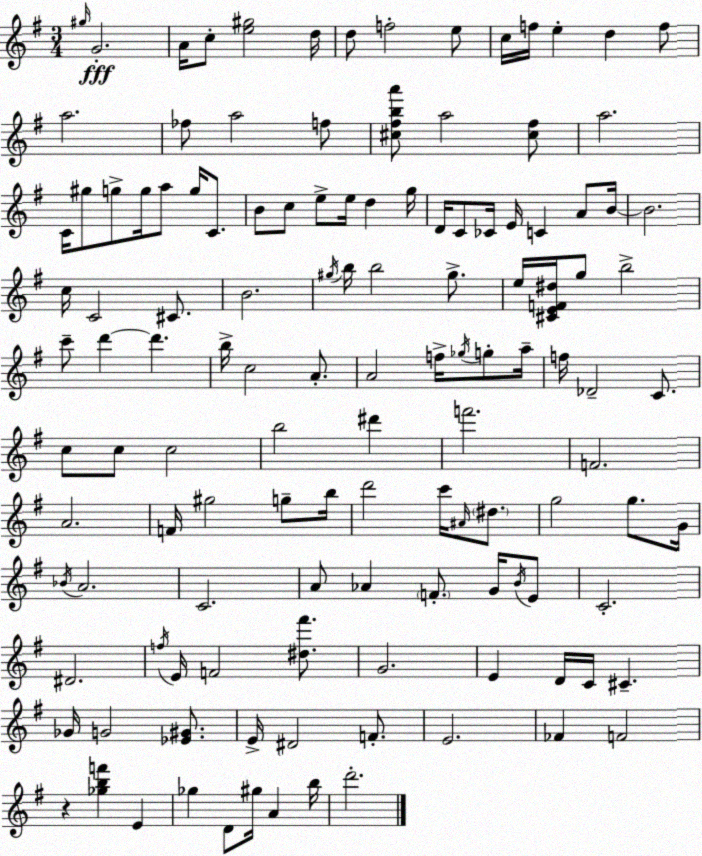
X:1
T:
M:3/4
L:1/8
K:Em
{^g/2} !fff!.=G6 | A/2 .c [e^g]4 d/2 | d .=f4 e | c/2 =f/2 .e2 d2 =f |
a6 | _f a4 =f | [^cfba'] a4 [^cf] | a6 |
C/2 ^g !accent!=g =g/2 a =g/2 C3/2 | B c !accent!e e/2 d2 g/2 | D/2 C _C/2 E/2 =C2 A B/2- | B6 |
c/2 C4 ^C3/2 | B6 | {/^g/2} b/2 b4 !accent!^g3/2 | e/2 [^CE=F^d]/2 g !accent!b4 |
!tenuto!c' d'2- d'3 | !accent!b/2 c4 .A3/2 | A4 !accent!=f/2 {/_g/2} .=g !tenuto!a/2 | =f/2 !tenuto!_D4 C3/2 |
c c c4 | b4 ^d'2 | =f'6 | =F6 |
A6 | =F/2 ^g4 !tenuto!=g b/2 | d'4 c'/2 {^A/2} ^d3/2 | g4 g3/2 G/2 |
{/_B/2} A6 | C6 | A _A2 .=F3/2 G/2 {/B/2} E | .C6 |
^D6 | {/=f/2} E/2 =F4 [^d^f']3/2 | G6 | E2 D/2 C/2 !tenuto!^C3 |
_G/2 =G4 [_E^G]3/2 | !accent!E/2 ^D4 .=F3/2 | E6 | _F2 =F4 |
z2 [_gb=f']2 E2 | _g2 D ^g/2 A2 b/2 | .d'6 |]